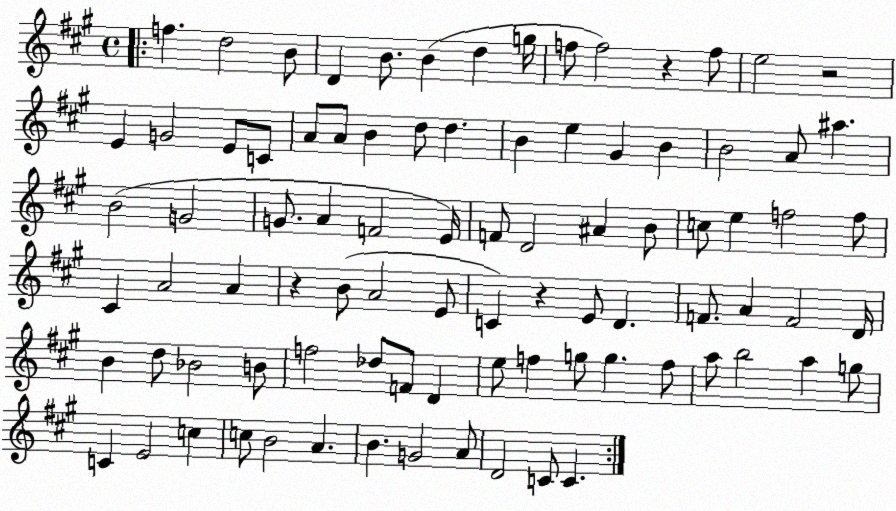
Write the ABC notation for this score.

X:1
T:
M:C
L:1/8
K:A
|: =f3 d4 B | D2 B3/2 (B2 d2 =g/2 | =f =f4) z2 =f | e4 z4 |
E2 =G4 E =C | A A B2 d d3 | B2 e2 G2 B2 | B4 A ^a3 |
(B4 =G4 | =G3/2 A2 =F4 E/2) | =F D4 ^A2 B | =c e2 =f4 =f |
C2 A4 A2 | z2 (B A4 E | =C2) z2 E D3 | =F3/2 A2 =F4 D/2 |
B2 d _B4 =B | =f4 _d =F =D2 | e =f2 =g =g3 =f | a b4 a2 =g |
=C2 E4 =c2 | =c B4 A3 | B3 =G4 A | D4 =C =C3 :|